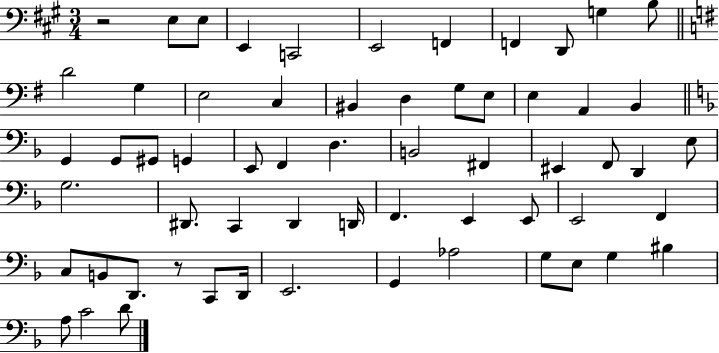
R/h E3/e E3/e E2/q C2/h E2/h F2/q F2/q D2/e G3/q B3/e D4/h G3/q E3/h C3/q B#2/q D3/q G3/e E3/e E3/q A2/q B2/q G2/q G2/e G#2/e G2/q E2/e F2/q D3/q. B2/h F#2/q E#2/q F2/e D2/q E3/e G3/h. D#2/e. C2/q D#2/q D2/s F2/q. E2/q E2/e E2/h F2/q C3/e B2/e D2/e. R/e C2/e D2/s E2/h. G2/q Ab3/h G3/e E3/e G3/q B#3/q A3/e C4/h D4/e